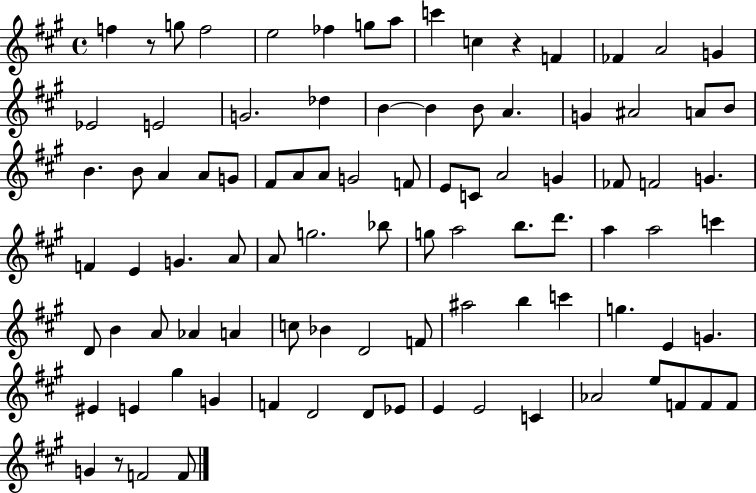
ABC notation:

X:1
T:
M:C
L:1/8
K:A
=f2 z =g =f4 | e4 _f2 =g a | =c'2 =c2 z2 =F2 | _F2 A4 =G2 |
_E4 =E4 | =G6 _d2 | B2- B2 B A3 | =G2 ^A4 =A B |
B3 B A2 A =G | F A A =G4 =F | E =C A4 =G2 | _F =F4 =G3 |
=F2 E2 =G3 A | A =g6 _b | =g a4 b3/2 d'3/2 | a2 a4 =c'2 |
D B2 A _A2 =A2 | =c _B2 D4 =F | ^a4 b2 =c'2 | =g3 E2 =G3 |
^E2 =E2 g2 =G2 | =F2 D4 D _E | E2 E4 =C2 | _A4 e =F =F =F |
=G2 z =F4 =F |]